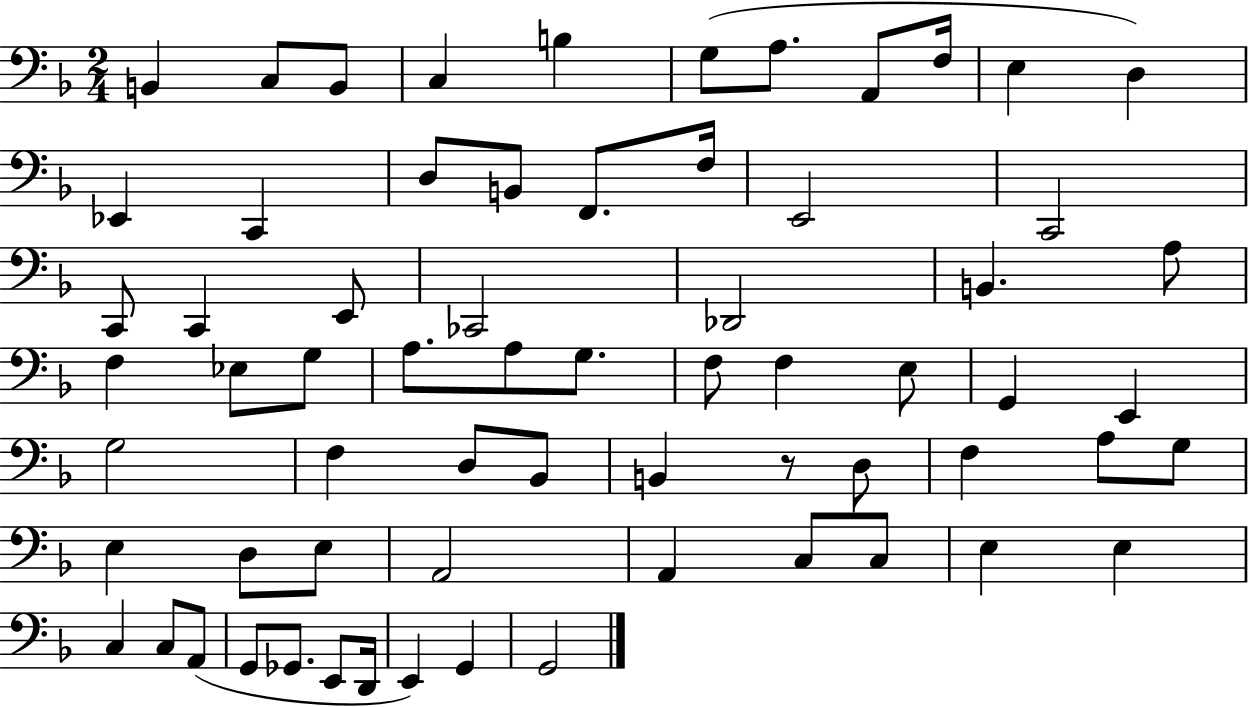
B2/q C3/e B2/e C3/q B3/q G3/e A3/e. A2/e F3/s E3/q D3/q Eb2/q C2/q D3/e B2/e F2/e. F3/s E2/h C2/h C2/e C2/q E2/e Cb2/h Db2/h B2/q. A3/e F3/q Eb3/e G3/e A3/e. A3/e G3/e. F3/e F3/q E3/e G2/q E2/q G3/h F3/q D3/e Bb2/e B2/q R/e D3/e F3/q A3/e G3/e E3/q D3/e E3/e A2/h A2/q C3/e C3/e E3/q E3/q C3/q C3/e A2/e G2/e Gb2/e. E2/e D2/s E2/q G2/q G2/h